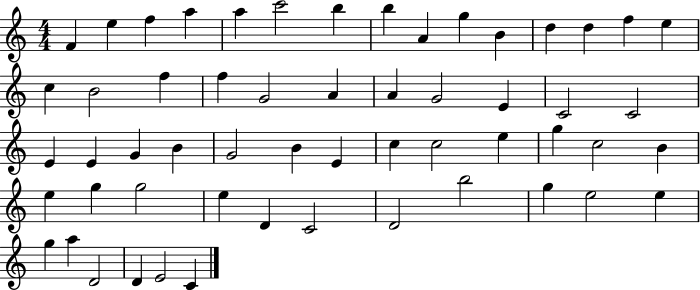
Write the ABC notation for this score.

X:1
T:
M:4/4
L:1/8
K:C
F2 e2 f2 a2 | a2 c'4 b2 | b2 A2 g2 B2 | d2 d2 f2 e2 |
c2 B4 f2 | f2 G4 A2 | A2 G4 E2 | C4 C4 |
E2 E2 G2 B2 | G4 B2 E2 | c2 c4 e2 | g2 c4 B2 |
e2 g2 g4 | e2 D2 C4 | D4 b4 | g2 e4 e2 |
g2 a2 D4 | D2 E4 C2 |]